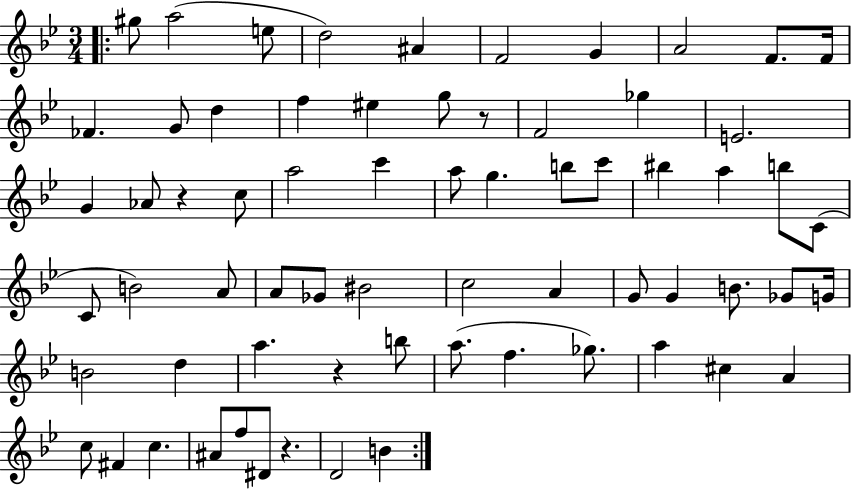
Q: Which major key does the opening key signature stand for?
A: Bb major